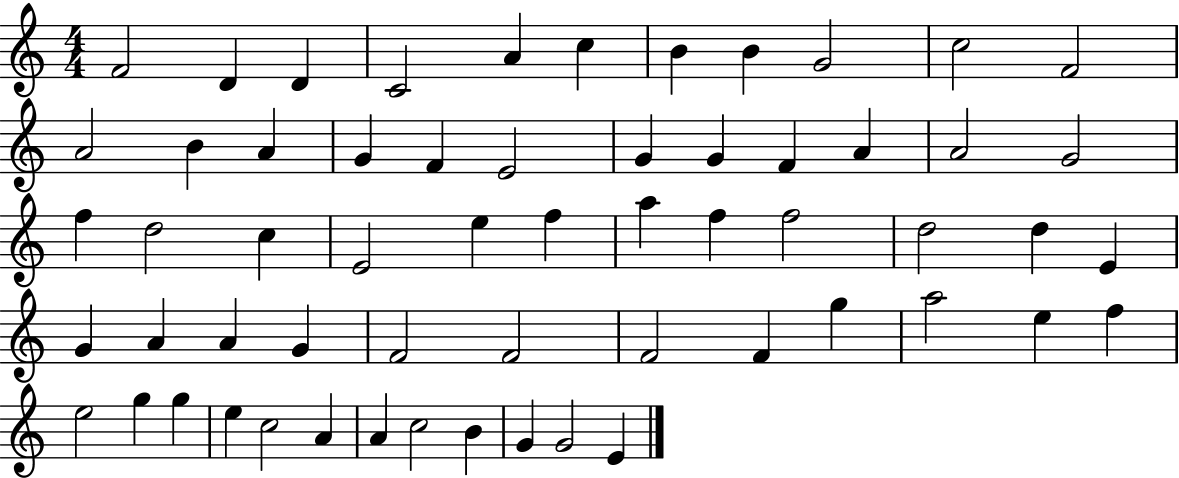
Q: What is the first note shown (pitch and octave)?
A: F4